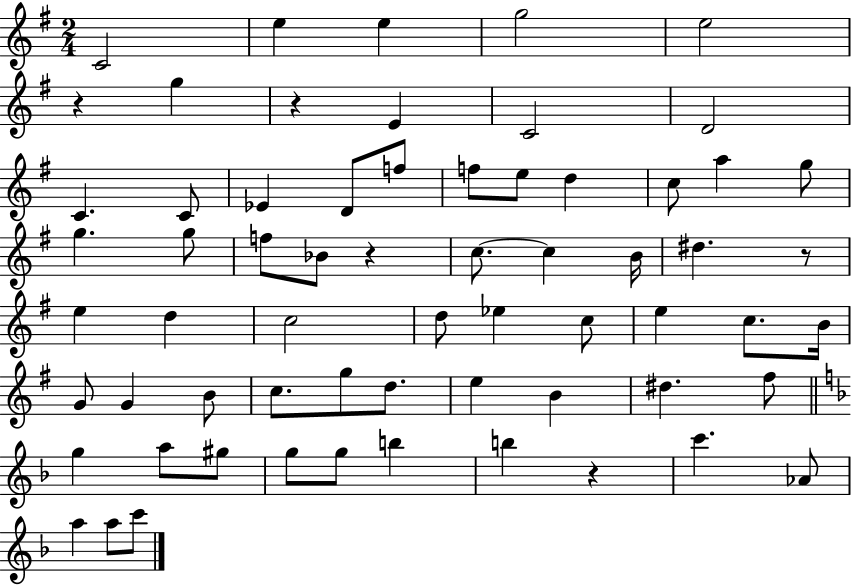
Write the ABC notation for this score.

X:1
T:
M:2/4
L:1/8
K:G
C4 | e2 e2 | g4 | e4 |
z2 g2 | z2 E2 | C4 | D4 |
C3 C | _E2 D =f | =f e d2 | c a2 g |
g3 g | =f _B z2 | c3/2- c2 B/2 | ^d3 z |
e2 d2 | c4 | d _e2 c | e2 c3/2 B/2 |
G G2 B | c3/2 g d3/2 | e2 B2 | ^d3 f ||
K:F
g2 a ^g | g g =b2 | =b2 z2 | c'3 _A |
a2 a c' |]